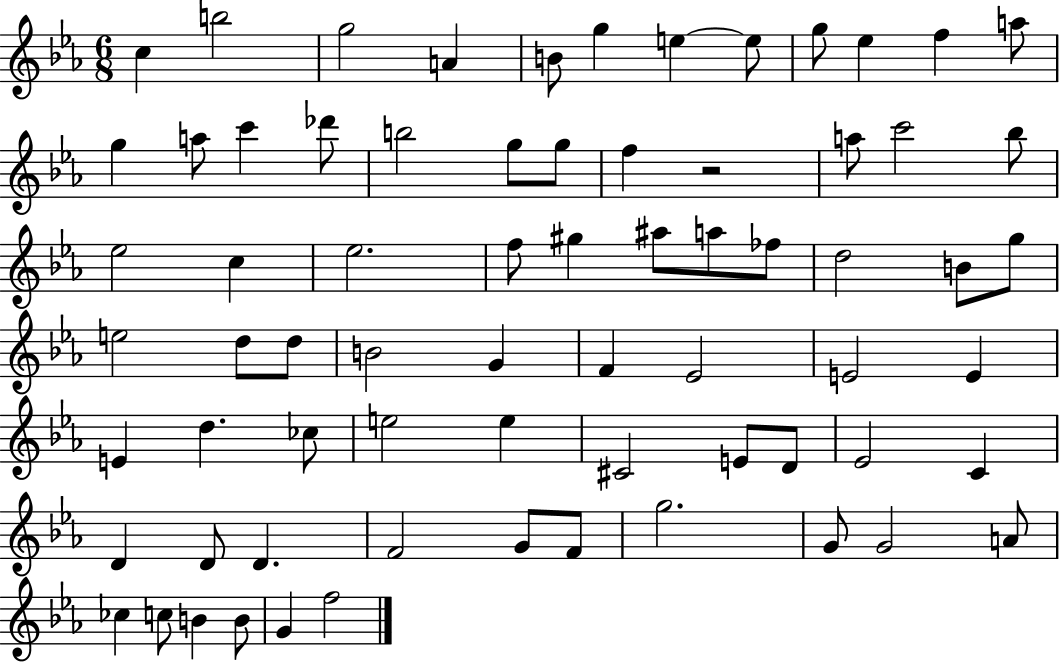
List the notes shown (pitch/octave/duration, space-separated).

C5/q B5/h G5/h A4/q B4/e G5/q E5/q E5/e G5/e Eb5/q F5/q A5/e G5/q A5/e C6/q Db6/e B5/h G5/e G5/e F5/q R/h A5/e C6/h Bb5/e Eb5/h C5/q Eb5/h. F5/e G#5/q A#5/e A5/e Fb5/e D5/h B4/e G5/e E5/h D5/e D5/e B4/h G4/q F4/q Eb4/h E4/h E4/q E4/q D5/q. Cb5/e E5/h E5/q C#4/h E4/e D4/e Eb4/h C4/q D4/q D4/e D4/q. F4/h G4/e F4/e G5/h. G4/e G4/h A4/e Cb5/q C5/e B4/q B4/e G4/q F5/h